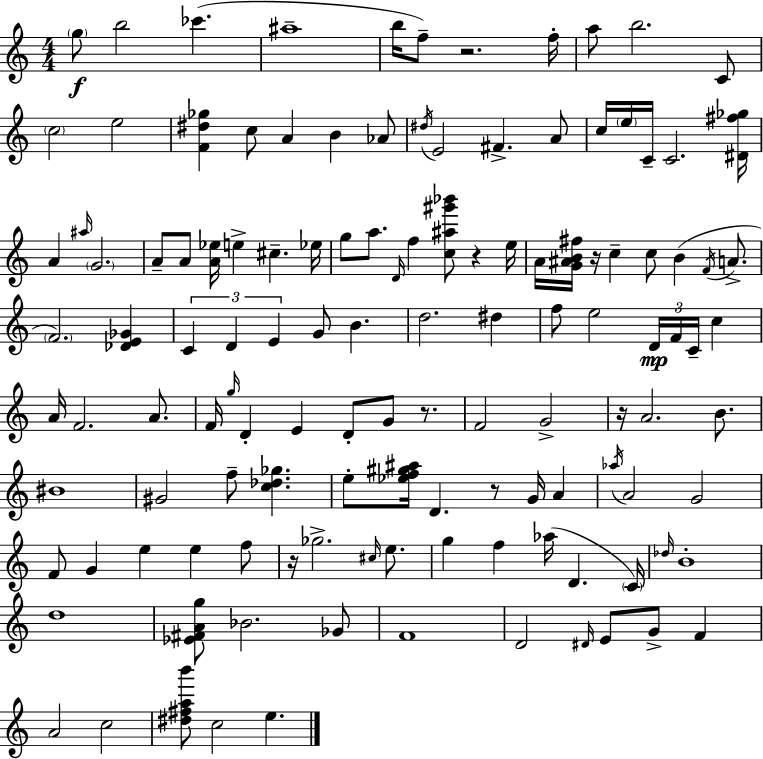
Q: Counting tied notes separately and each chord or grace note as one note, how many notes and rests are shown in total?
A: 125